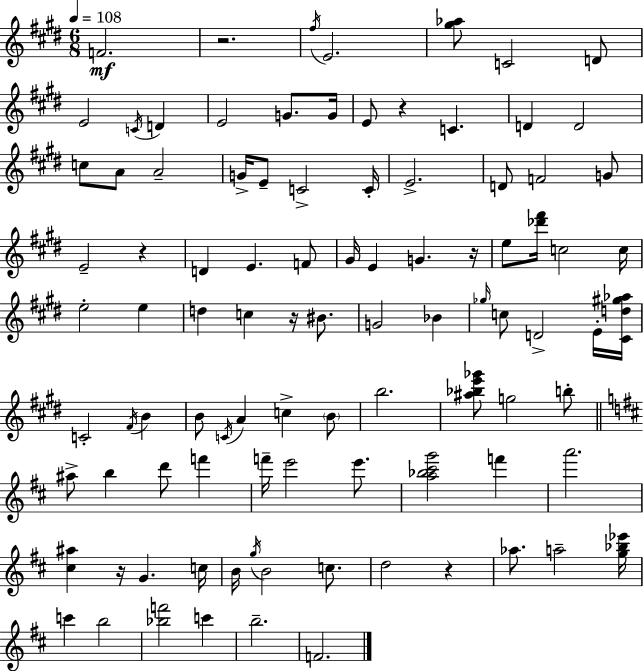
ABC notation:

X:1
T:
M:6/8
L:1/8
Q:1/4=108
K:E
!mf!=F6 | z6 | {/f/2} E6 | [g_a] =C4 =D |
E4 {/=C/2} =D2 | E4 =G3/2 =G/2 | E z2 =C3 | =D2 =D4 |
=c A !tenuto!A4 | !accent!=G/2 !tenuto!E !accent!=C4 .=C/2 | !accent!E6 | =D =F4 =G |
!tenuto!E4 z2 | =D2 E3 =F | G/2 E2 =G3 z/2 | e [_d'f']/2 =c4 =c/2 |
.e4 e2 | =d2 =c2 z/2 ^B3/2 | =G4 _B2 | {_g/2} =c !accent!=D4 .E/2 [^C=d^g_a]/2 |
.=C4 {/F/2} B2 | B {/=C/2} A2 !accent!=c2 B | b6 | [^a_be'_g'] =g4 .=b ||
K:D
!accent!^a b2 d' =f'2 | !tenuto!=f'/2 e'4 e'3/2 | [a_bc'g']4 =f'2 | a'6 |
[c^a]2 z/2 G3 =c/2 | B/2 {/g/2} B4 =c3/2 | d4 z2 | _a3/2 !tenuto!=a4 [g_b_e']/2 |
=c'2 b4 | [_b=f']4 =c'2 | !tenuto!b6 | =F6 |]